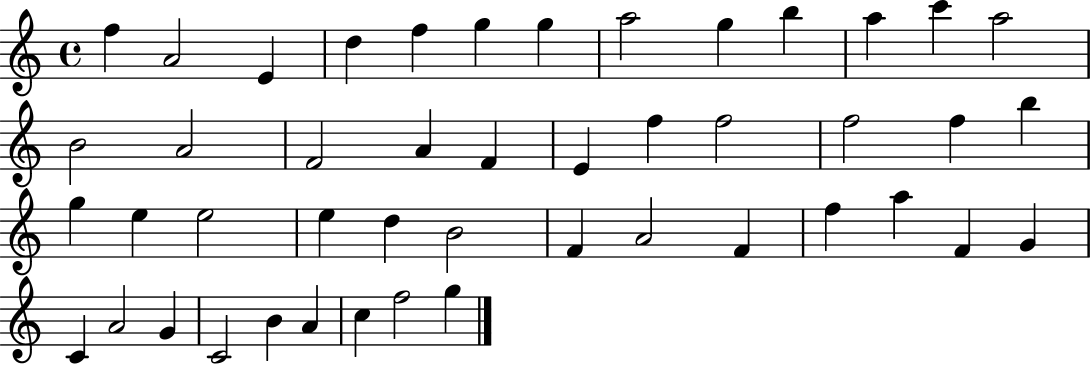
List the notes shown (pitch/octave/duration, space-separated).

F5/q A4/h E4/q D5/q F5/q G5/q G5/q A5/h G5/q B5/q A5/q C6/q A5/h B4/h A4/h F4/h A4/q F4/q E4/q F5/q F5/h F5/h F5/q B5/q G5/q E5/q E5/h E5/q D5/q B4/h F4/q A4/h F4/q F5/q A5/q F4/q G4/q C4/q A4/h G4/q C4/h B4/q A4/q C5/q F5/h G5/q